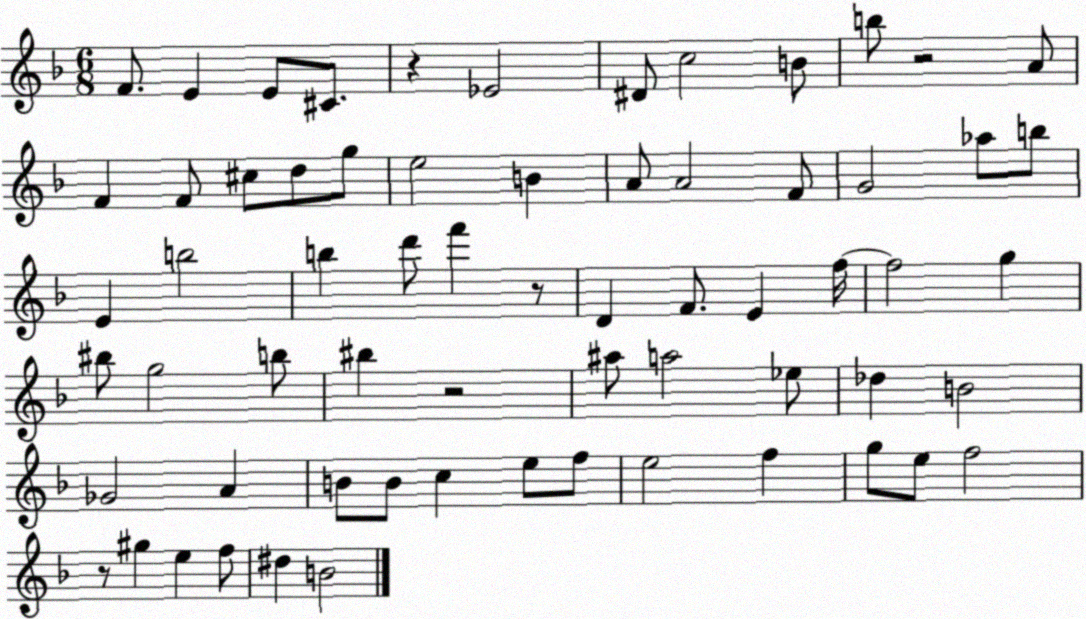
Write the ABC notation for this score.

X:1
T:
M:6/8
L:1/8
K:F
F3/2 E2 E ^C3/2 | z2 _E4 | ^D c4 =B | =b z4 A |
F2 F ^c d g | e4 =B2 | A A4 F | G4 _a =b |
E2 =b4 | =b2 d' f'2 z | D2 F3/2 E2 f/2- | f4 g2 |
^b g4 =b | ^b2 z4 | ^a =a4 _e | _d2 =B4 |
_G4 A2 | =B =B c2 e f | e4 f2 | g e f4 |
z ^g2 e2 f | ^d2 =B4 |]